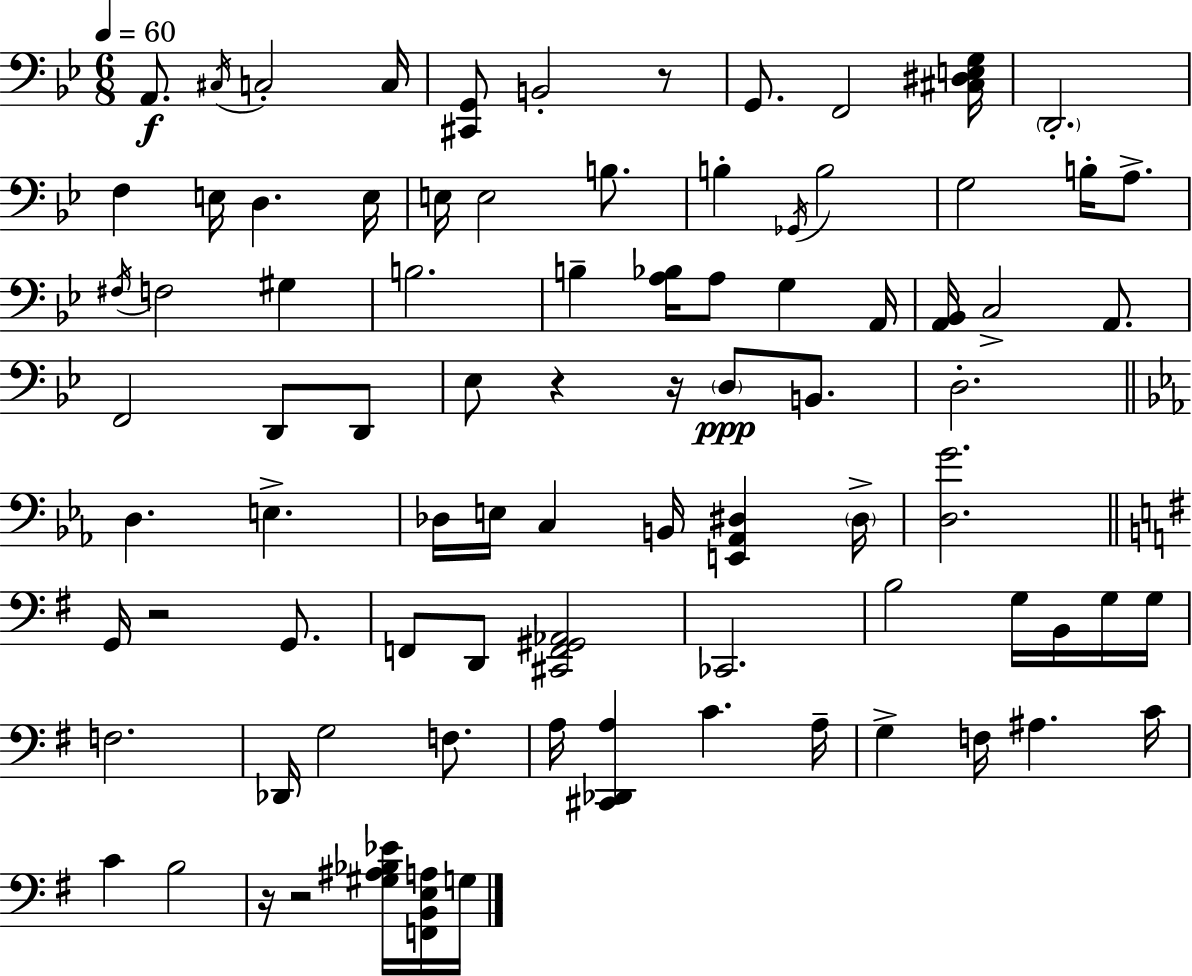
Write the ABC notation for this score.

X:1
T:
M:6/8
L:1/8
Q:1/4=60
K:Bb clef=bass
!f!A,,3/2 {/^C,/2} .=C,4 =C,/2 | [^C,,G,,] .=B,,4 z | G,,3/2 F,,4 [^C,^D,=E,G,]/2 | .D,,6 |
F,2 =E,/2 D,3 =E,/2 | =E,/2 =E,4 =B,3/2 | .=B,2 {/_G,,/2} =B,4 | G,4 .=B,/2 !accent!A,3/2 |
{/^F,/2} =F,4 ^G,2 | =B,6 | !tenuto!=B,2 [A,_B,]/2 A, G,2 A,,/2 | [A,,B,,]/2 !accent!C,4 A,,3/2 |
F,,4 D,, D,, | E, z2 z/2 !ppp!D, =B,,3/2 | .D,6 ||
K:Cm clef=bass
D,3 !accent!=E,3 | _D,/2 =E,/2 C,2 =B,,/2 [=E,,A,,^D,]2 !accent!^D,/2 | [D,G]6 ||
K:G clef=bass
G,,/2 z4 G,,3/2 | =F,, D,, [^C,,=F,,^G,,_A,,]4 | _C,,6 | B,4 G,/2 B,,/2 G,/2 G,/2 |
=F,6 | _D,,/2 G,4 =F,3/2 | A,/2 [^C,,_D,,A,]2 =C3 !tenuto!A,/2 | !accent!G,2 =F,/2 ^A,3 C/2 |
C2 B,4 | z/2 z4 [^G,^A,_B,_E]/2 [=F,,=B,,=E,=A,]/2 =G,/2 |]